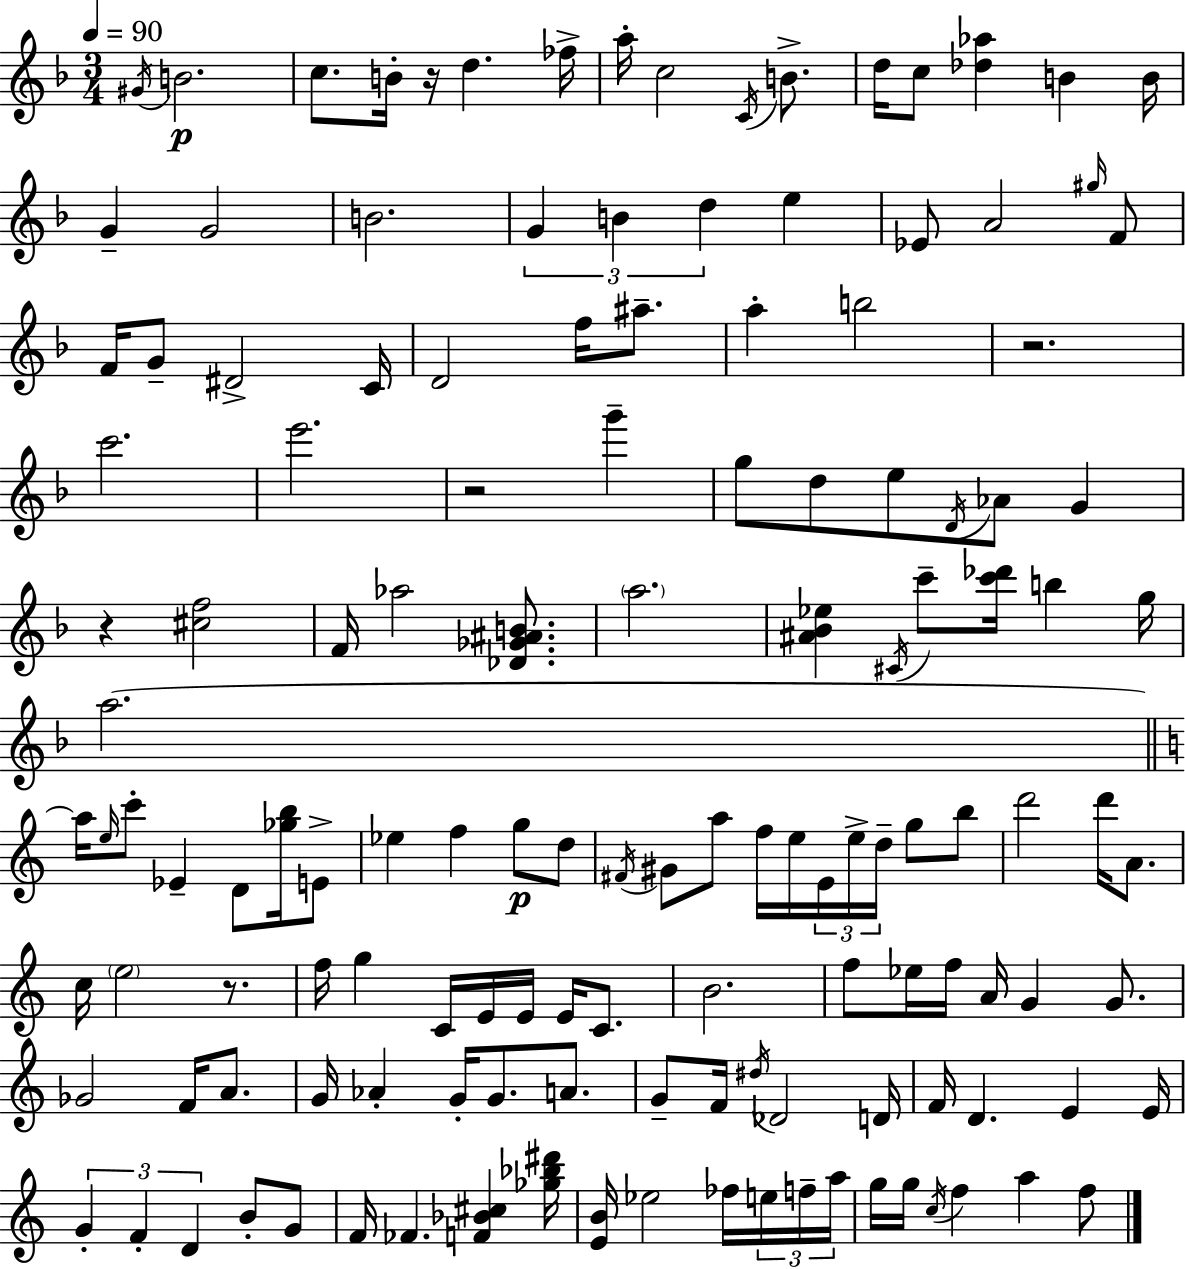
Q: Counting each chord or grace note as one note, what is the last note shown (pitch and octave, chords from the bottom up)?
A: F5